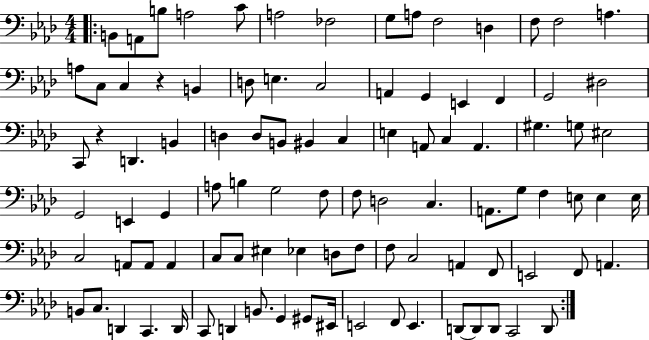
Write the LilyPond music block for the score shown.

{
  \clef bass
  \numericTimeSignature
  \time 4/4
  \key aes \major
  \repeat volta 2 { \bar ".|:" b,8 a,8 b8 a2 c'8 | a2 fes2 | g8 a8 f2 d4 | f8 f2 a4. | \break a8 c8 c4 r4 b,4 | d8 e4. c2 | a,4 g,4 e,4 f,4 | g,2 dis2 | \break c,8 r4 d,4. b,4 | d4 d8 b,8 bis,4 c4 | e4 a,8 c4 a,4. | gis4. g8 eis2 | \break g,2 e,4 g,4 | a8 b4 g2 f8 | f8 d2 c4. | a,8. g8 f4 e8 e4 e16 | \break c2 a,8 a,8 a,4 | c8 c8 eis4 ees4 d8 f8 | f8 c2 a,4 f,8 | e,2 f,8 a,4. | \break b,8 c8. d,4 c,4. d,16 | c,8 d,4 b,8. g,4 gis,8 eis,16 | e,2 f,8 e,4. | d,8~ d,8 d,8 c,2 d,8 | \break }
}